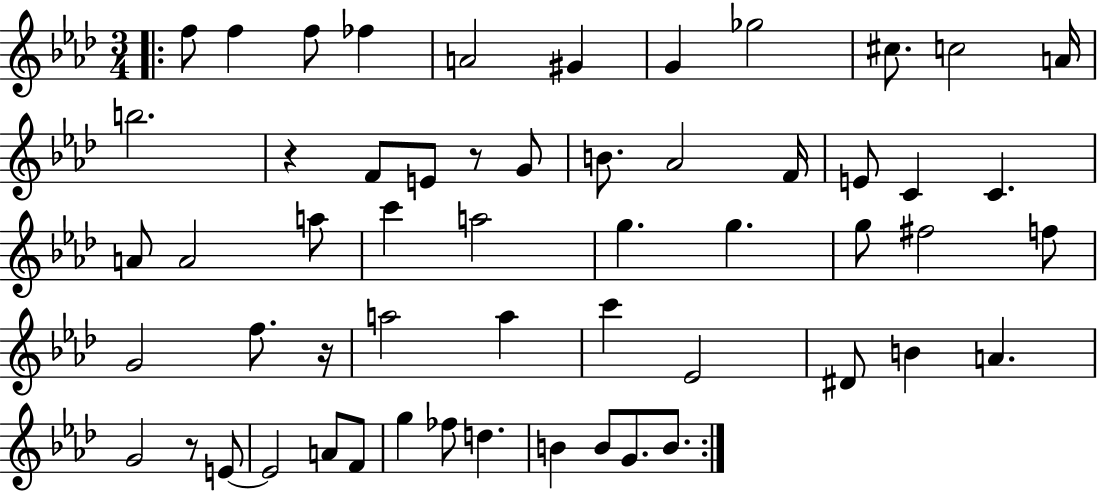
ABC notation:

X:1
T:
M:3/4
L:1/8
K:Ab
|: f f2 f _f2 | =A4 ^G2 | G2 _g4 | ^c3/2 =c4 =A/2 |
=b6 | z2 F =E z G | =B3/2 A4 F/2 | =E C2 C3 |
=A =A4 =a | c'2 =a4 | g3 g3 | g ^f4 =f |
G4 f3/2 z/2 | =a4 =a2 | c'2 E4 | ^D =B2 =A3 |
G4 z =E- | =E4 =A F | g2 _f =d3 | =B2 =B G3/2 =B3/2 :|